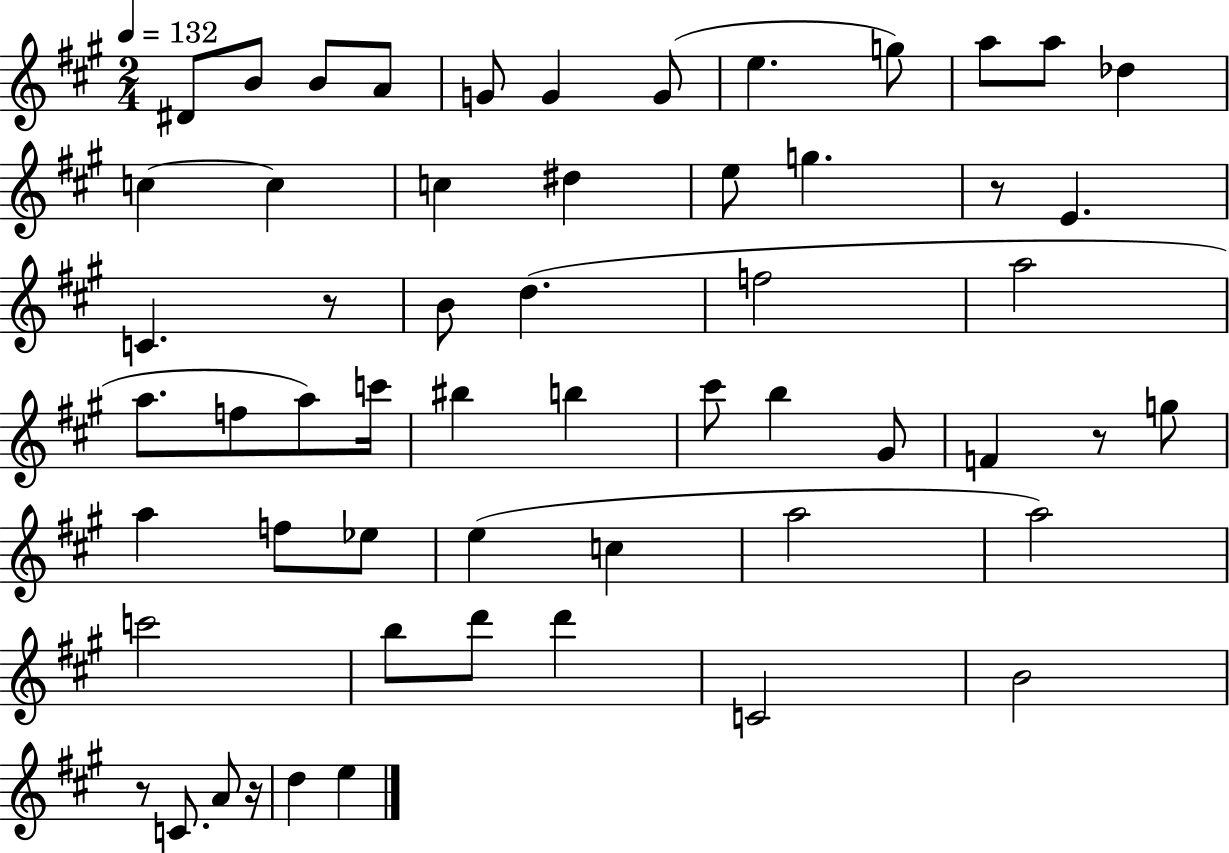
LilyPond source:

{
  \clef treble
  \numericTimeSignature
  \time 2/4
  \key a \major
  \tempo 4 = 132
  dis'8 b'8 b'8 a'8 | g'8 g'4 g'8( | e''4. g''8) | a''8 a''8 des''4 | \break c''4~ c''4 | c''4 dis''4 | e''8 g''4. | r8 e'4. | \break c'4. r8 | b'8 d''4.( | f''2 | a''2 | \break a''8. f''8 a''8) c'''16 | bis''4 b''4 | cis'''8 b''4 gis'8 | f'4 r8 g''8 | \break a''4 f''8 ees''8 | e''4( c''4 | a''2 | a''2) | \break c'''2 | b''8 d'''8 d'''4 | c'2 | b'2 | \break r8 c'8. a'8 r16 | d''4 e''4 | \bar "|."
}